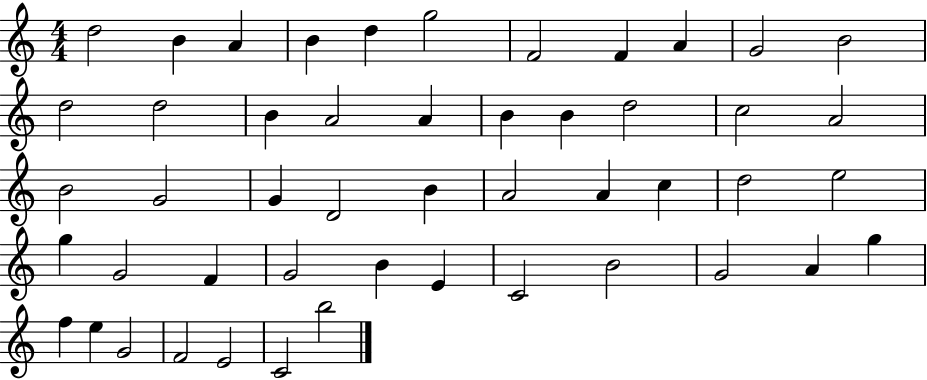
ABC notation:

X:1
T:
M:4/4
L:1/8
K:C
d4 B2 A2 | B2 d2 g4 | F4 F2 A2 | G4 B4 |
d4 d4 | B2 A4 A2 | B2 B2 d4 | c4 A4 |
B4 G4 | G2 D4 B2 | A4 A2 c2 | d4 e4 |
g2 G4 F2 | G4 B2 E2 | C4 B4 | G4 A2 g2 |
f2 e2 G4 | F4 E4 | C4 b4 |]